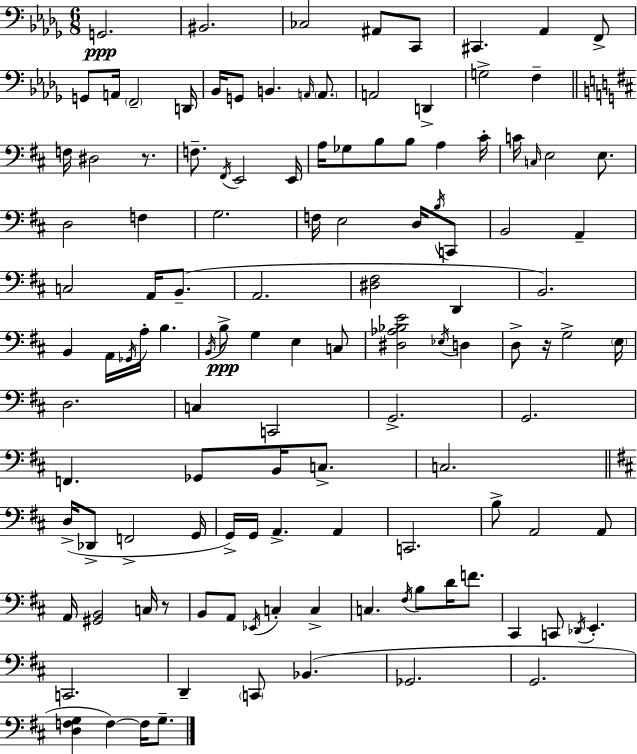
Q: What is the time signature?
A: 6/8